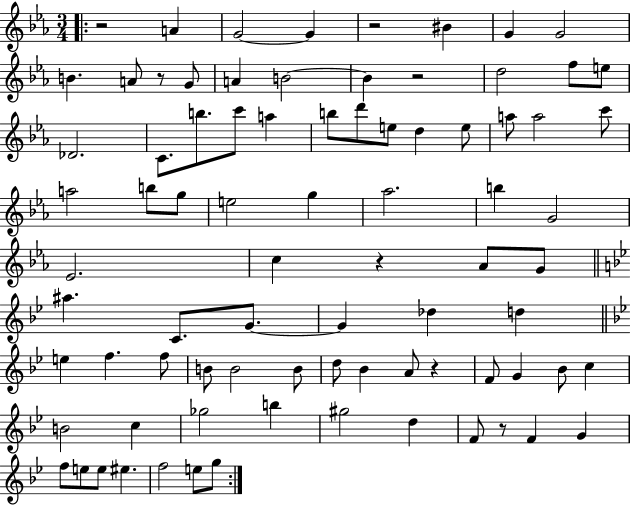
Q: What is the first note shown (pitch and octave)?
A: A4